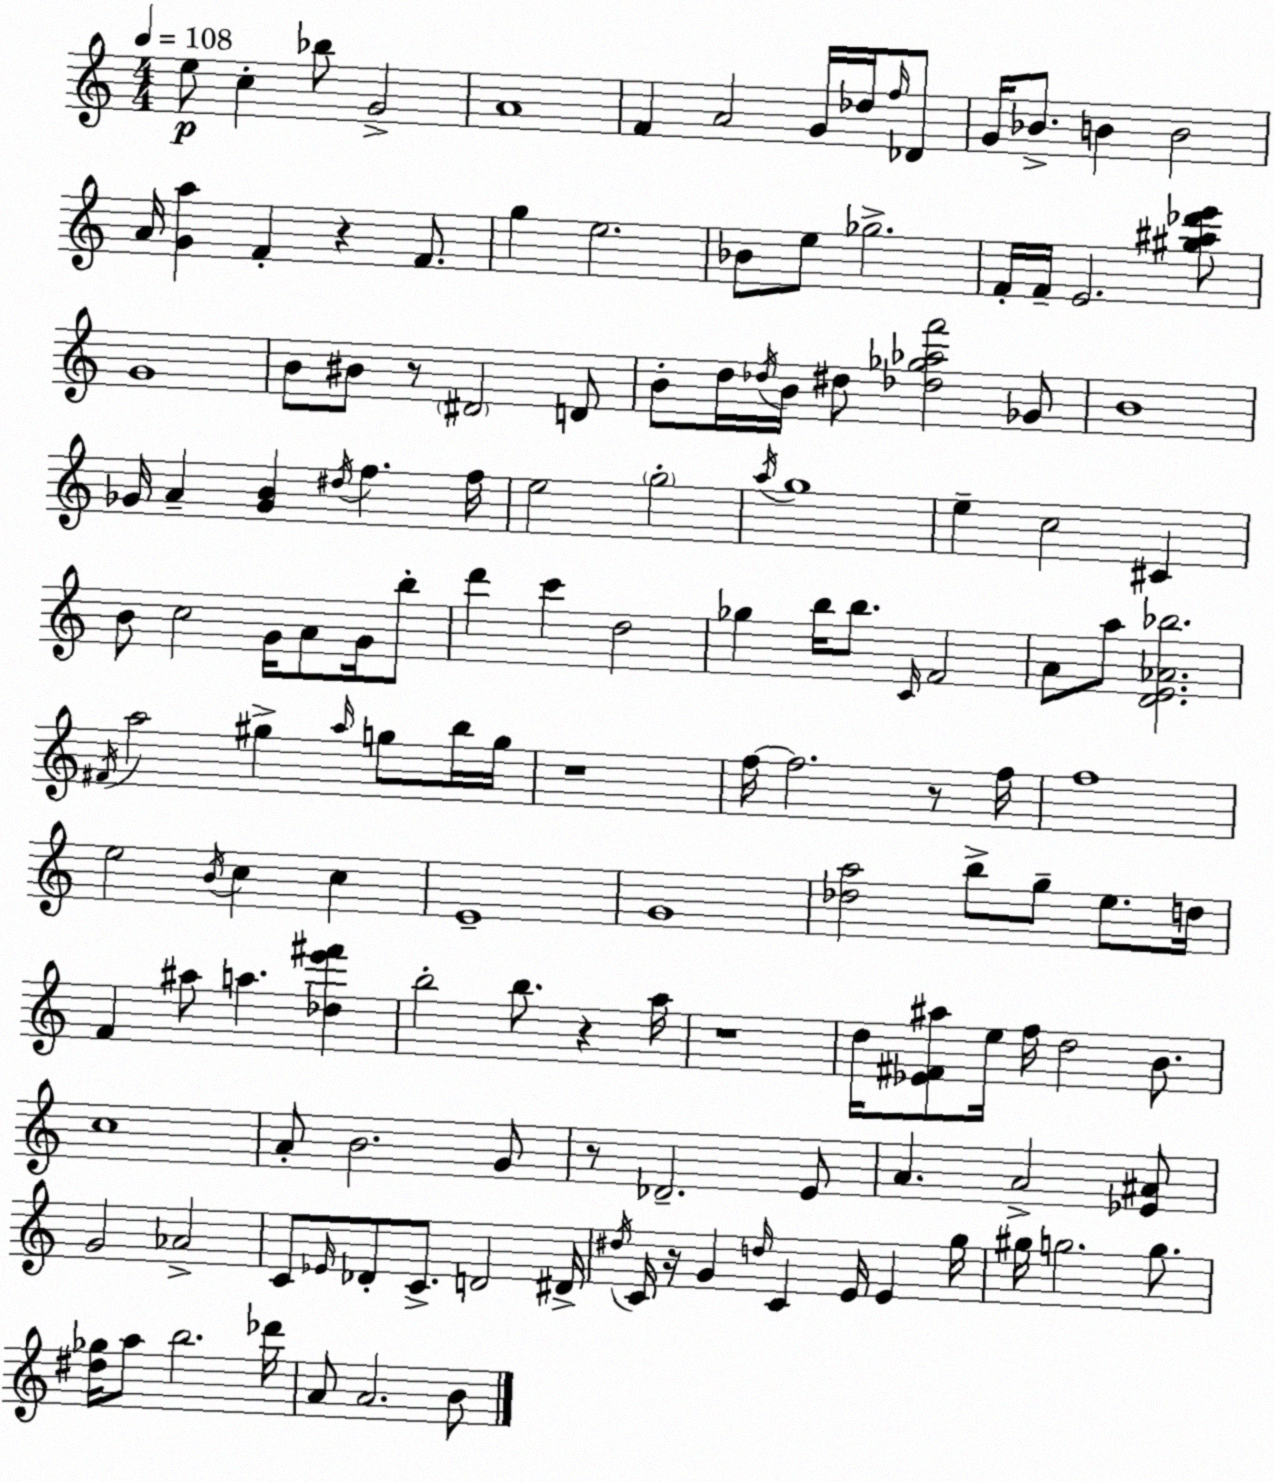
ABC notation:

X:1
T:
M:4/4
L:1/8
Q:1/4=108
K:C
!p!e .c2 _b !accent!G4 | A8 | F2 A4 G/2 _d/2 {f/2} _D | G/2 !accent!_B3/2 =B2 =B4 |
A/2 [Ga]2 .F2 z2 F3/2 | g2 e6 | _B e !accent!_g6 | .F/2 !tenuto!F/2 E6 [^g^a_d'e'] |
G8 | B ^B z ^D4 =D | .B d/2 {/_d/2} B/2 ^d [_d_g_af']4 _G | B8 |
_G/2 !tenuto!A2 [_GB]2 {/^d/2} f3 f/2 | e4 .g4 | {/a/2} g8 | !tenuto!e2 c4 ^C2 |
B c4 G/2 A G/2 .b | d'2 c'2 d4 | _g2 b/2 b3/2 {C/2} F4 | A a [DE_A_b]6 |
{/^F/2} a4 !accent!^g2 {a/2} =g b/2 =g/2 | z8 | f/2- f6 z f/2 | f8 |
e4 {/B/2} c2 c2 | !tenuto!E8 | G8 | [_da]4 !accent!b !tenuto!g e3/2 =d/2 |
F2 ^a =a3 [_de'^f']2 | .b4 b3/2 z2 a/2 | z8 | d/2 [_E^F^a] =e/2 =f/2 d4 B3/2 |
c8 | .A B6 G | z !tenuto!_D6 E | A3 !accent!A4 [_E^A] |
G4 !accent!_A4 | C {_E/2} ._D !accent!C3/2 =D4 !accent!^D/2 | {/^d/2} C/2 z/2 G2 {=d/2} C2 E/2 E2 g/2 | ^g/2 =g6 =g3/2 |
[^d_g]/2 a b6 _d'/2 | A A6 B |]